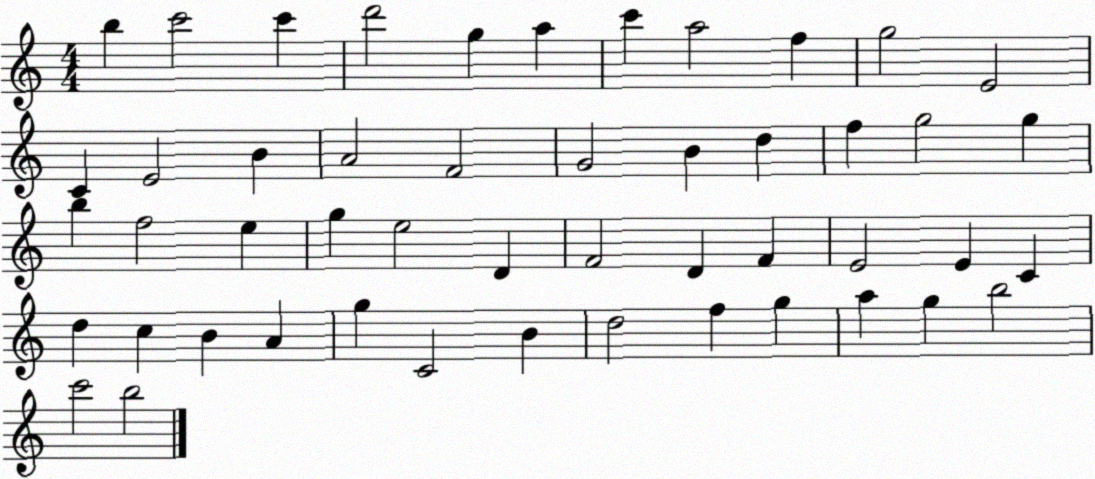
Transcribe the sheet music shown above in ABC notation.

X:1
T:
M:4/4
L:1/8
K:C
b2 c'4 c'2 | d'4 g2 a2 | c'2 a4 f2 | g4 E4 |
C2 E4 B2 | A4 F4 | G4 B2 d2 | f2 g4 g2 |
b2 f4 e2 | g2 e4 D2 | F4 D2 F2 | E4 E2 C2 |
d2 c2 B2 A2 | g2 C4 B2 | d4 f2 g2 | a2 g2 b4 |
c'4 b4 |]